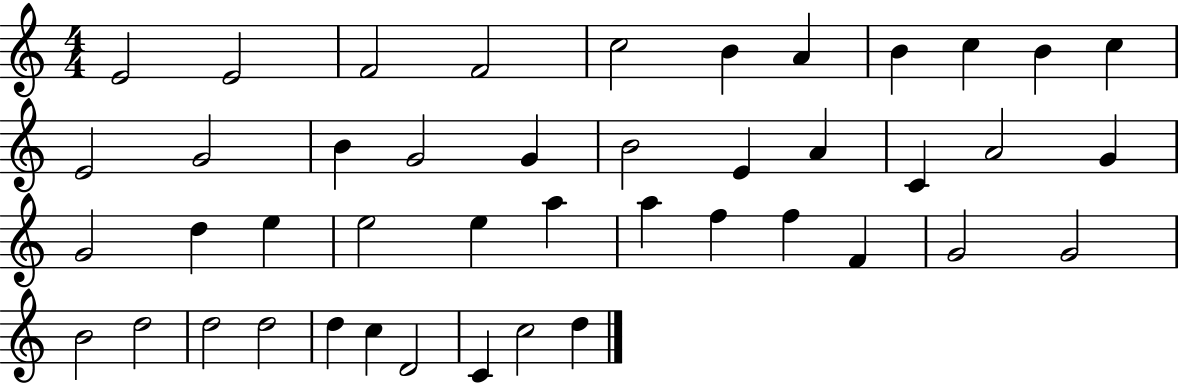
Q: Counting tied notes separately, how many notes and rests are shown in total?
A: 44